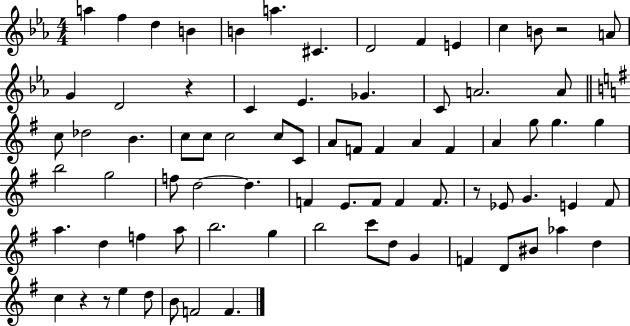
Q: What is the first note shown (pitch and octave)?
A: A5